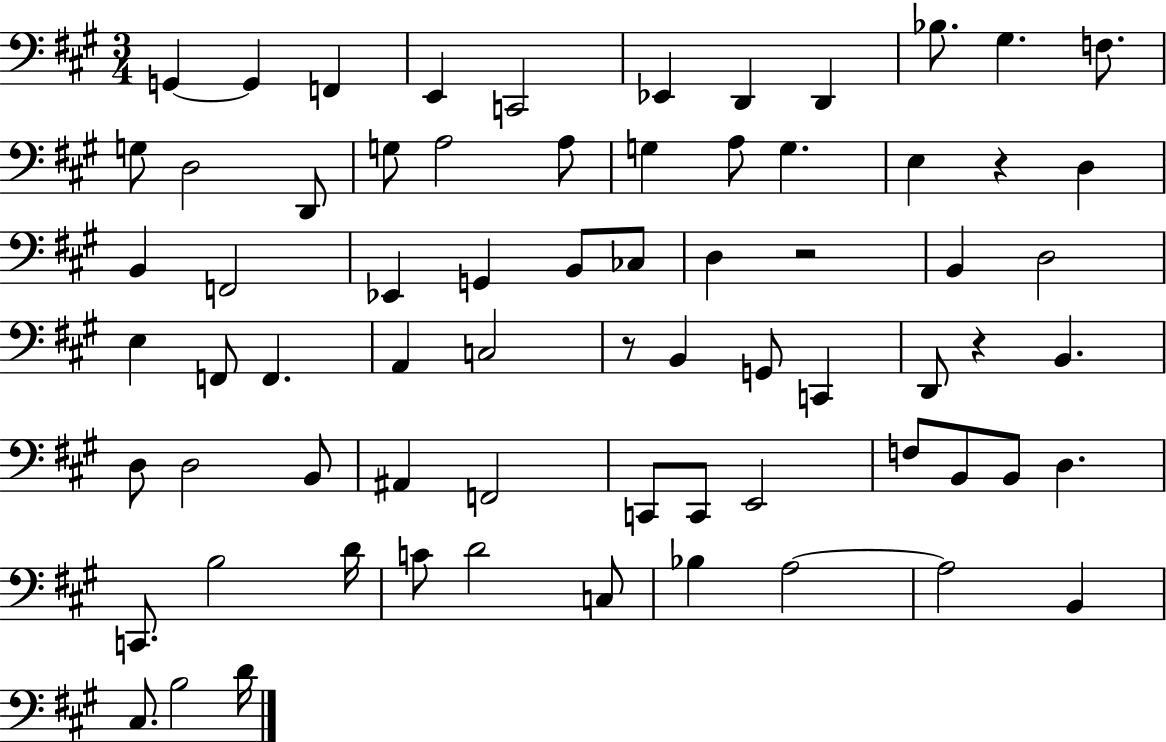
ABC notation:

X:1
T:
M:3/4
L:1/8
K:A clef=bass
=G,,2- =G,,2 =F,,2 | E,,2 =C,,4 | _E,,2 D,,2 D,,2 | _B,3/2 G,3 =F,3/2 |
=G, D,4 D,, | =G, A,4 A, | =G,2 A, =G,3 | E,2 z2 D,2 |
B,,2 =F,,4 | _E,,2 =G,,2 B,, _C, | D,2 z4 | B,,2 D,4 |
E,2 =F,, =F,,3 | A,,2 =C,4 | z B,,2 =G,, =C,,2 | D,, z2 B,,3 |
D, D,4 B,, | ^A,,2 =F,,4 | =C,, =C,, E,,4 | =F, B,, B,, D,3 |
=C,,3/2 B,4 D/2 | =C D4 =C, | _B,2 A,4- | A,4 B,,2 |
C,3/2 B,4 D/2 |]